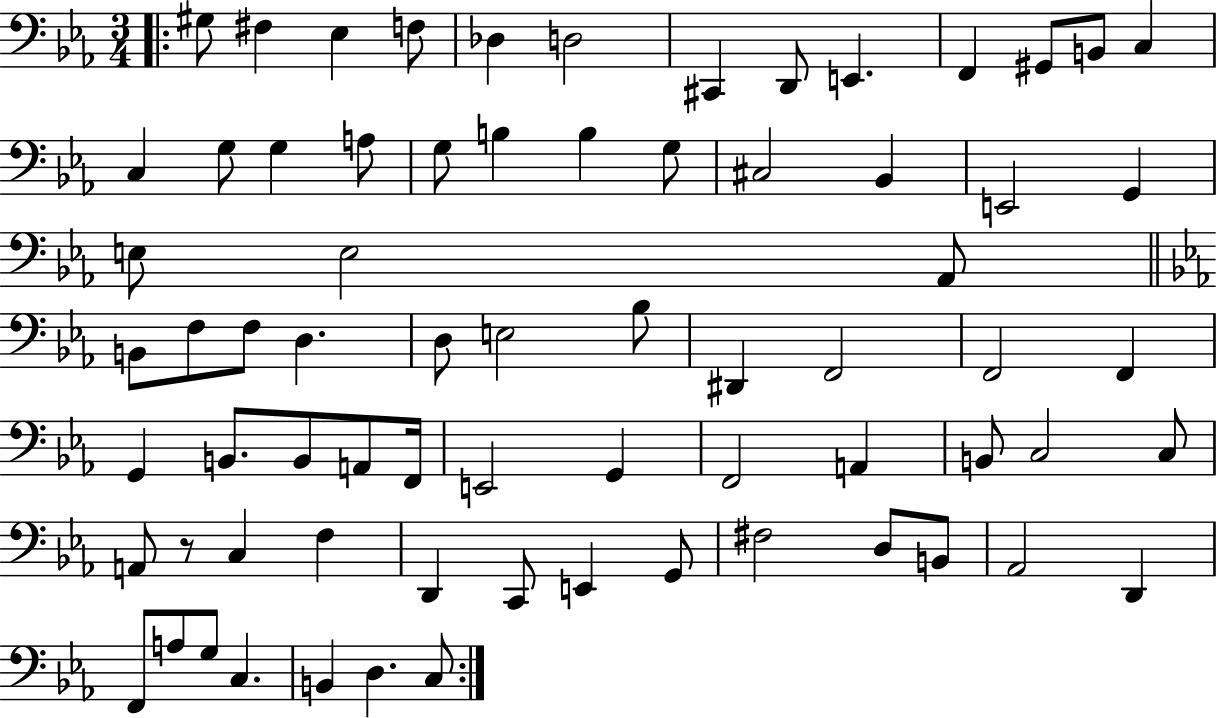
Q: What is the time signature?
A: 3/4